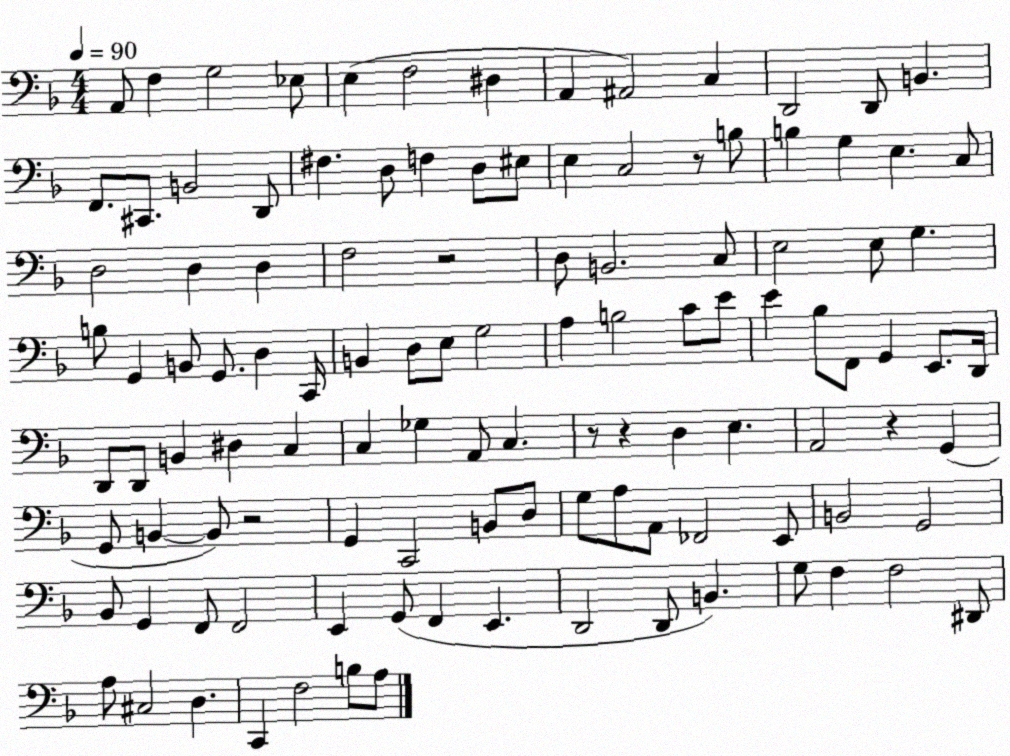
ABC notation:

X:1
T:
M:4/4
L:1/8
Q:1/4=90
K:F clef=bass
A,, F,2 G,4 _E, | (E,2 F,4 ^D,2 | A,,2 ^A,,4) C,2 | D,,4 D,, =B,,3 |
F,,3/2 ^C,,3/2 =B,,4 D,, | ^F,3 D, =F,2 D, ^E, | E,2 C,4 z =B, | =B,2 G,2 E,3 C, |
D,4 D,2 D,2 | F,4 z4 | D, =B,,6 C, | E,4 E, G,3 |
=B, G,,2 =B,, G,,3/2 D,2 C,,/2 | =B,,2 D, E, G,4 | A,2 =B,4 C E | E2 B, F,, G,,2 E,,3/2 D,,/2 |
D,, D,, =B,,2 ^D,2 C,2 | C,2 _G,2 A,, C,3 | z z2 D,2 E,3 | A,,4 z2 (G,,2 |
G,, =B,,2- =B,,) z4 | G,,2 C,,4 =B,, D, | G, A, A,, _F,,4 E,, | =B,,4 G,,4 |
B,, G,,2 F,, F,,4 | E,,2 (G,, F,,2 E,,3 | D,,4 D,, =B,,3) | G, F,2 F,4 ^D,, |
A, ^C,4 D,3 | C,,2 F,4 =B, A, |]